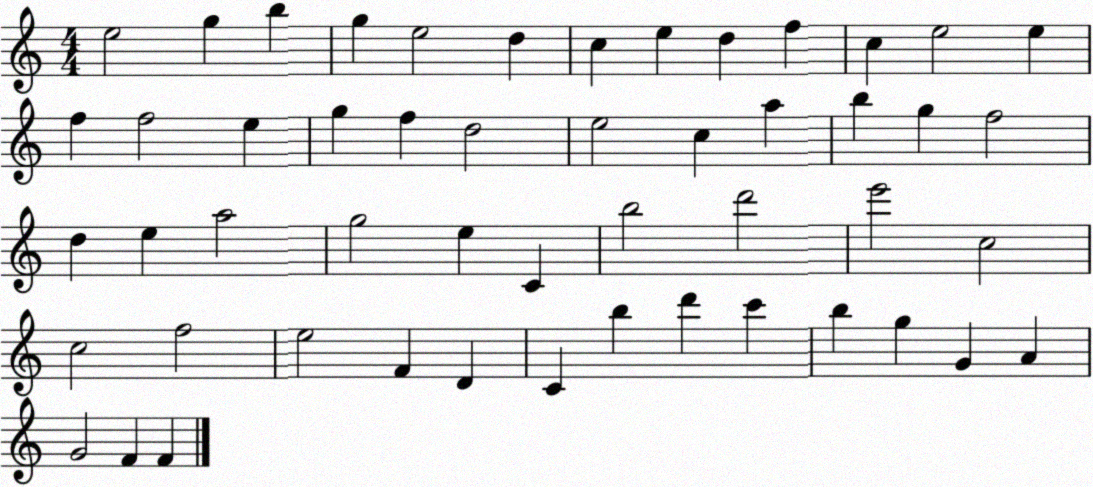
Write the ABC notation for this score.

X:1
T:
M:4/4
L:1/8
K:C
e4 g2 b2 | g2 e4 d2 | c2 e2 d2 f2 | c2 e4 e2 |
f2 f4 e2 | g2 f2 d4 | e4 c2 a2 | b2 g2 f4 |
d2 e2 a4 | g4 e2 C2 | b4 d'4 | e'4 c4 |
c4 f4 | e4 F2 D2 | C2 b2 d'2 c'2 | b2 g2 G2 A2 |
G4 F2 F2 |]